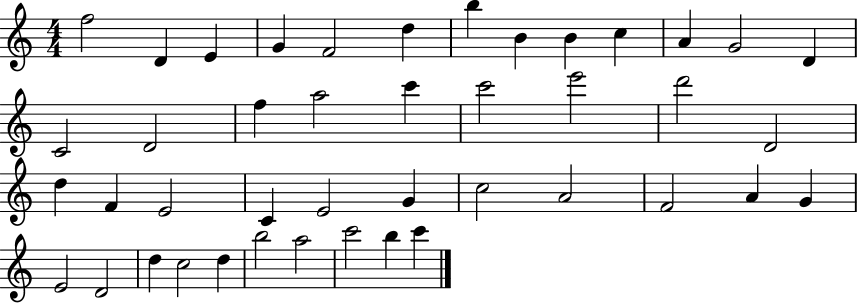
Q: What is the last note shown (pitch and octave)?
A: C6